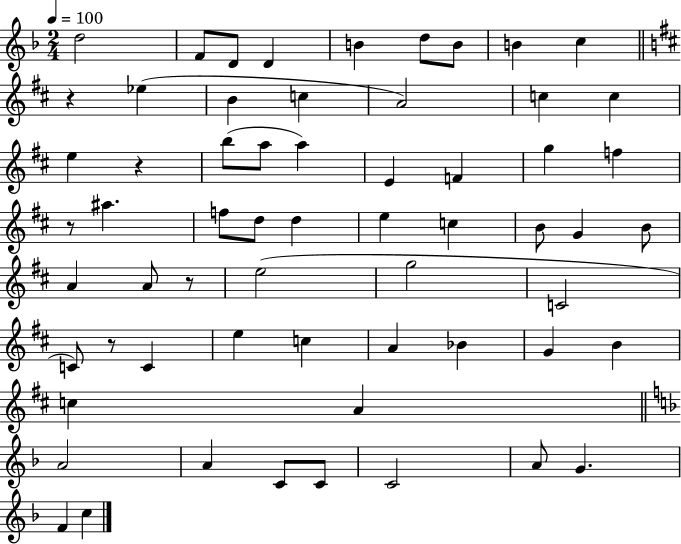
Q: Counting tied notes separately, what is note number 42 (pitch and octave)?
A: A4